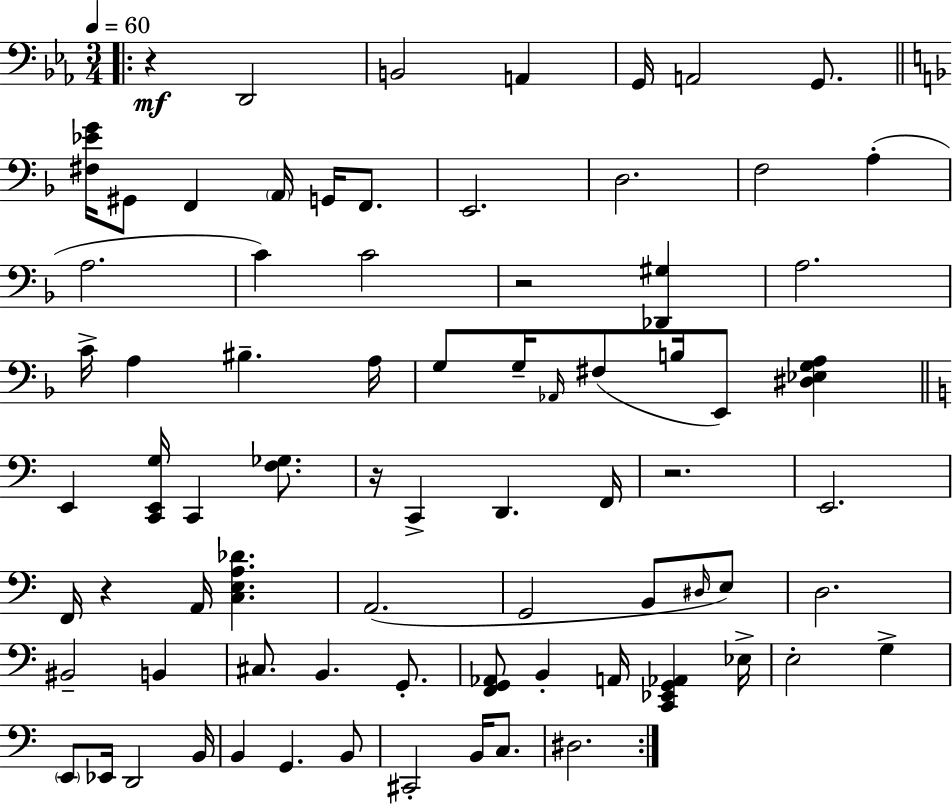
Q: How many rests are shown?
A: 5